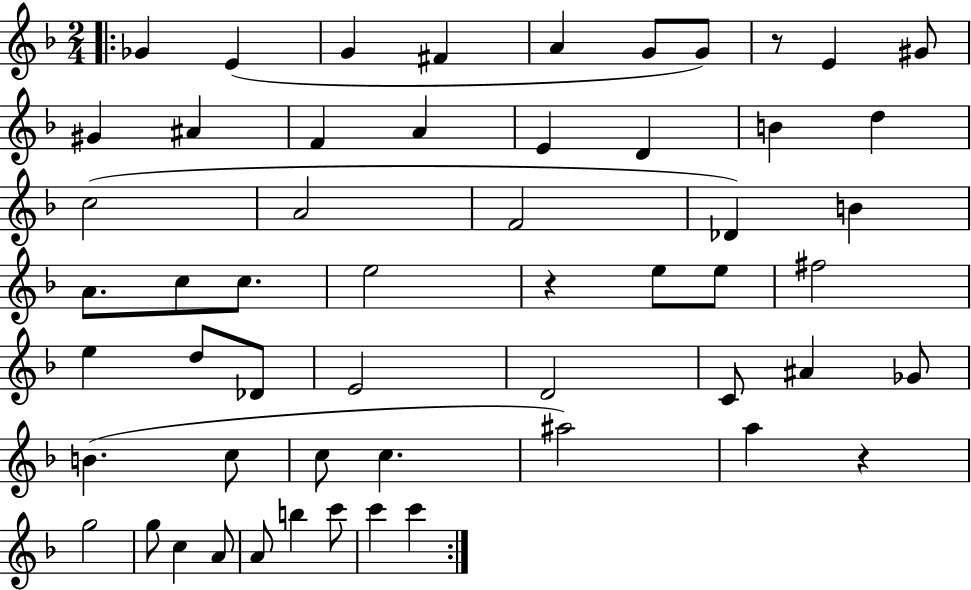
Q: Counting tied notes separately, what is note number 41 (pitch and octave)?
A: C5